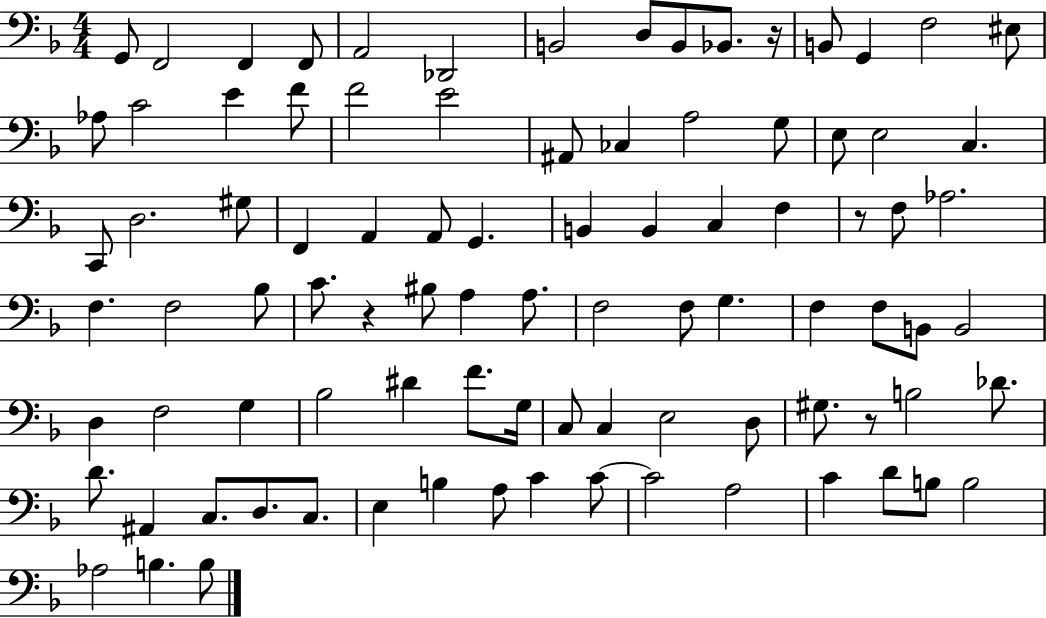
G2/e F2/h F2/q F2/e A2/h Db2/h B2/h D3/e B2/e Bb2/e. R/s B2/e G2/q F3/h E#3/e Ab3/e C4/h E4/q F4/e F4/h E4/h A#2/e Cb3/q A3/h G3/e E3/e E3/h C3/q. C2/e D3/h. G#3/e F2/q A2/q A2/e G2/q. B2/q B2/q C3/q F3/q R/e F3/e Ab3/h. F3/q. F3/h Bb3/e C4/e. R/q B#3/e A3/q A3/e. F3/h F3/e G3/q. F3/q F3/e B2/e B2/h D3/q F3/h G3/q Bb3/h D#4/q F4/e. G3/s C3/e C3/q E3/h D3/e G#3/e. R/e B3/h Db4/e. D4/e. A#2/q C3/e. D3/e. C3/e. E3/q B3/q A3/e C4/q C4/e C4/h A3/h C4/q D4/e B3/e B3/h Ab3/h B3/q. B3/e